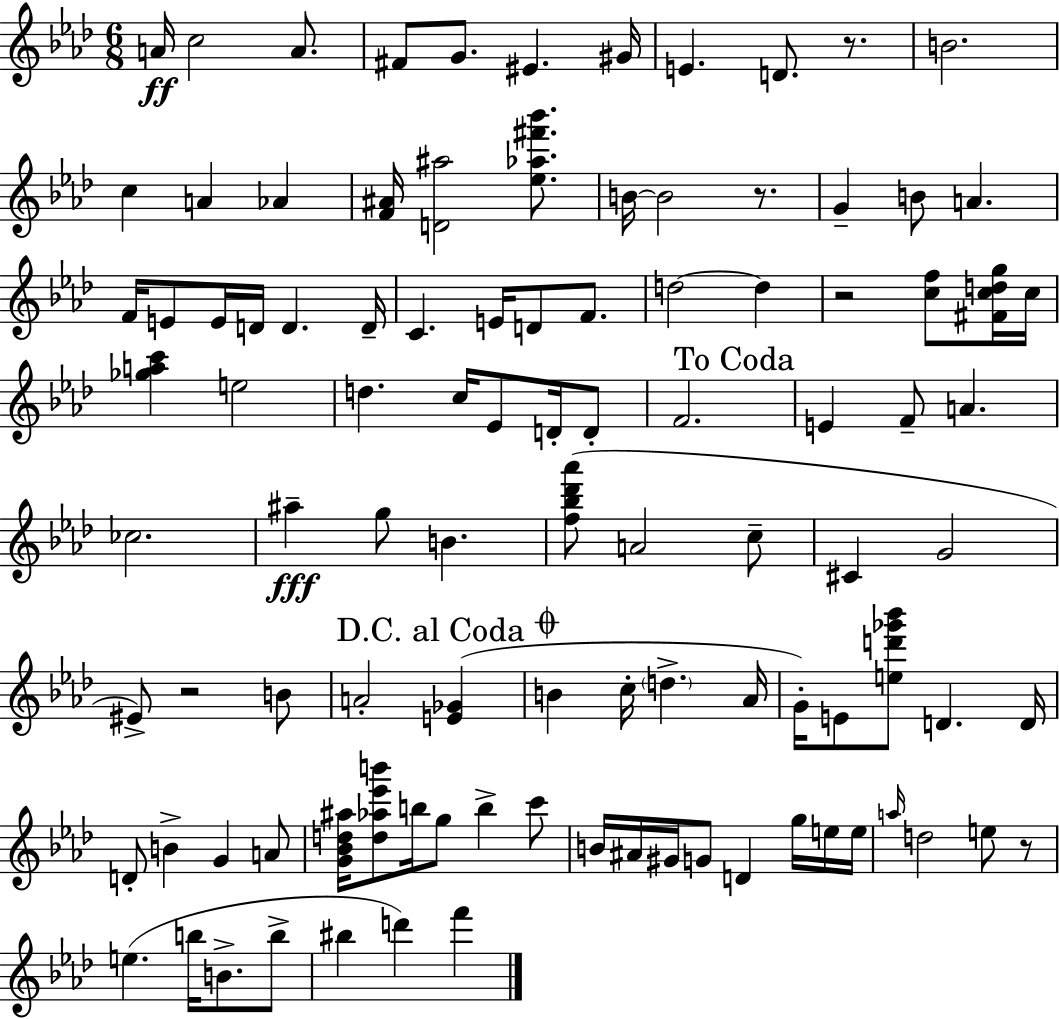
{
  \clef treble
  \numericTimeSignature
  \time 6/8
  \key aes \major
  a'16\ff c''2 a'8. | fis'8 g'8. eis'4. gis'16 | e'4. d'8. r8. | b'2. | \break c''4 a'4 aes'4 | <f' ais'>16 <d' ais''>2 <ees'' aes'' fis''' bes'''>8. | b'16~ b'2 r8. | g'4-- b'8 a'4. | \break f'16 e'8 e'16 d'16 d'4. d'16-- | c'4. e'16 d'8 f'8. | d''2~ d''4 | r2 <c'' f''>8 <fis' c'' d'' g''>16 c''16 | \break <ges'' a'' c'''>4 e''2 | d''4. c''16 ees'8 d'16-. d'8-. | f'2. | \once \override Score.RehearsalMark.break-visibility = #begin-of-line-invisible \once \override Score.RehearsalMark.self-alignment-X = #RIGHT \mark "To Coda" e'4 f'8-- a'4. | \break ces''2. | ais''4--\fff g''8 b'4. | <f'' bes'' des''' aes'''>8( a'2 c''8-- | cis'4 g'2 | \break eis'8->) r2 b'8 | a'2-. <e' ges'>4( | \once \override Score.RehearsalMark.break-visibility = #begin-of-line-invisible \once \override Score.RehearsalMark.self-alignment-X = #RIGHT \mark "D.C. al Coda" <>^\markup { \musicglyph "scripts.coda" } b'4 c''16-. \parenthesize d''4.-> aes'16 | g'16-.) e'8 <e'' d''' ges''' bes'''>8 d'4. d'16 | \break d'8-. b'4-> g'4 a'8 | <g' bes' d'' ais''>16 <d'' aes'' ees''' b'''>8 b''16 g''8 b''4-> c'''8 | b'16 ais'16 gis'16 g'8 d'4 g''16 e''16 e''16 | \grace { a''16 } d''2 e''8 r8 | \break e''4.( b''16 b'8.-> b''8-> | bis''4 d'''4) f'''4 | \bar "|."
}